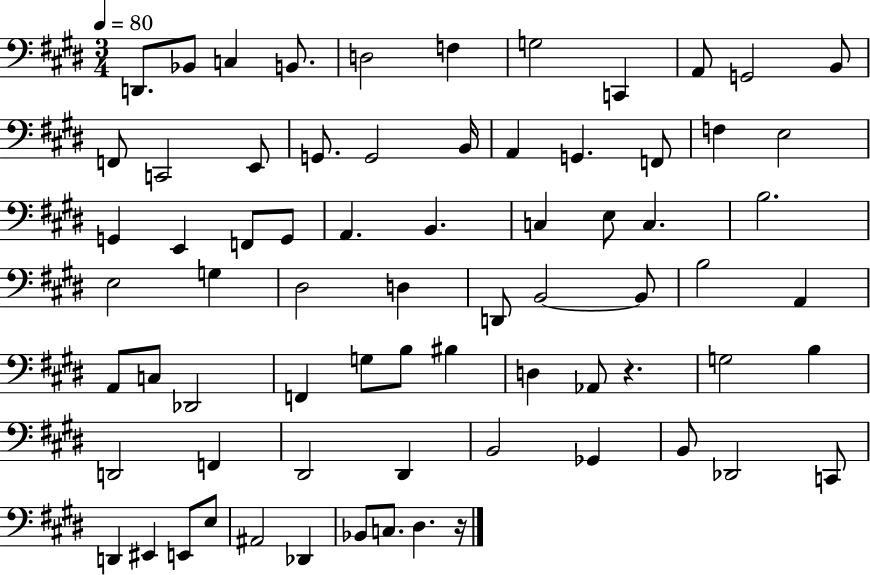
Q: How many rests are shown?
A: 2